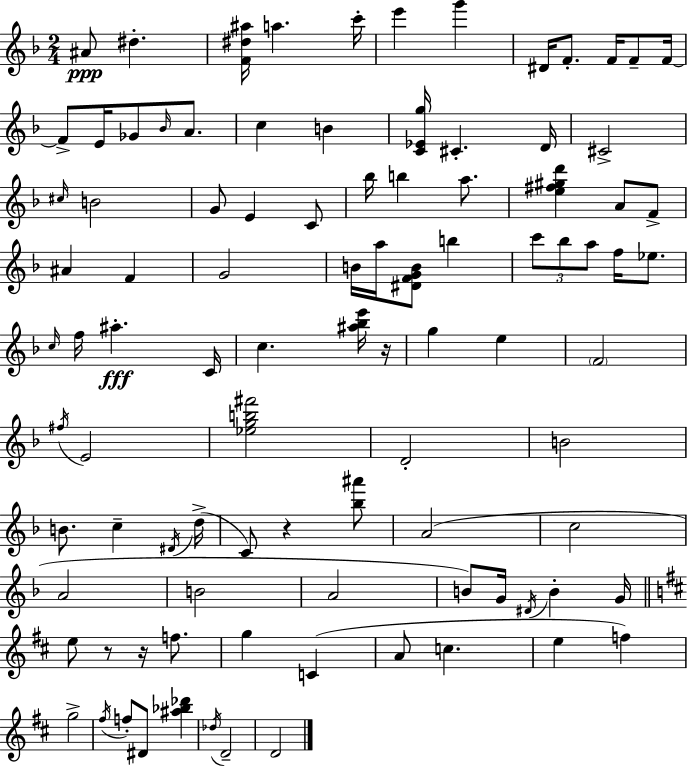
{
  \clef treble
  \numericTimeSignature
  \time 2/4
  \key d \minor
  ais'8\ppp dis''4.-. | <f' dis'' ais''>16 a''4. c'''16-. | e'''4 g'''4 | dis'16 f'8.-. f'16 f'8-- f'16~ | \break f'8-> e'16 ges'8 \grace { bes'16 } a'8. | c''4 b'4 | <c' ees' g''>16 cis'4.-. d'16 | cis'2-> | \break \grace { cis''16 } b'2 | g'8 e'4 c'8 | bes''16 b''4 a''8. | <e'' fis'' gis'' d'''>4 a'8 f'8-> | \break ais'4 f'4 | g'2 | b'16 a''16 <dis' f' g' b'>8 b''4 | \tuplet 3/2 { c'''8 bes''8 a''8 } f''16 ees''8. | \break \grace { c''16 } f''16 ais''4.-.\fff c'16 | c''4. <ais'' bes'' e'''>16 r16 | g''4 e''4 | \parenthesize f'2 | \break \acciaccatura { fis''16 } e'2 | <ees'' g'' b'' fis'''>2 | d'2-. | b'2 | \break b'8. c''4-- \acciaccatura { dis'16 }( d''16-> | c'8) r4 <bes'' ais'''>8 | a'2( | c''2 | \break a'2 | b'2 | a'2 | b'8) g'16 \acciaccatura { dis'16 } b'4-. g'16 | \break \bar "||" \break \key b \minor e''8 r8 r16 f''8. | g''4 c'4( | a'8 c''4. | e''4 f''4) | \break g''2-> | \acciaccatura { fis''16 } f''8-. dis'8 <ais'' bes'' des'''>4 | \acciaccatura { des''16 } d'2-- | d'2 | \break \bar "|."
}